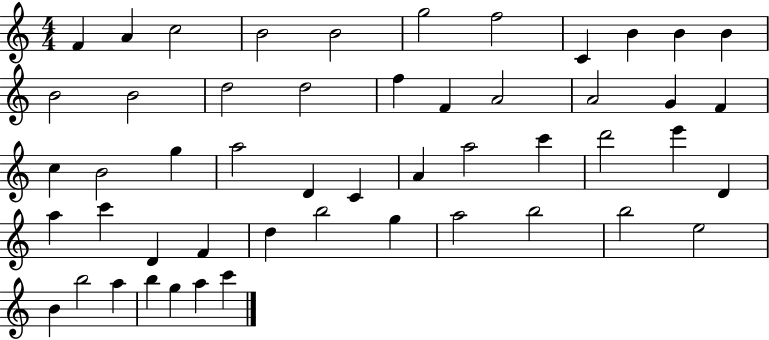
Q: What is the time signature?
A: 4/4